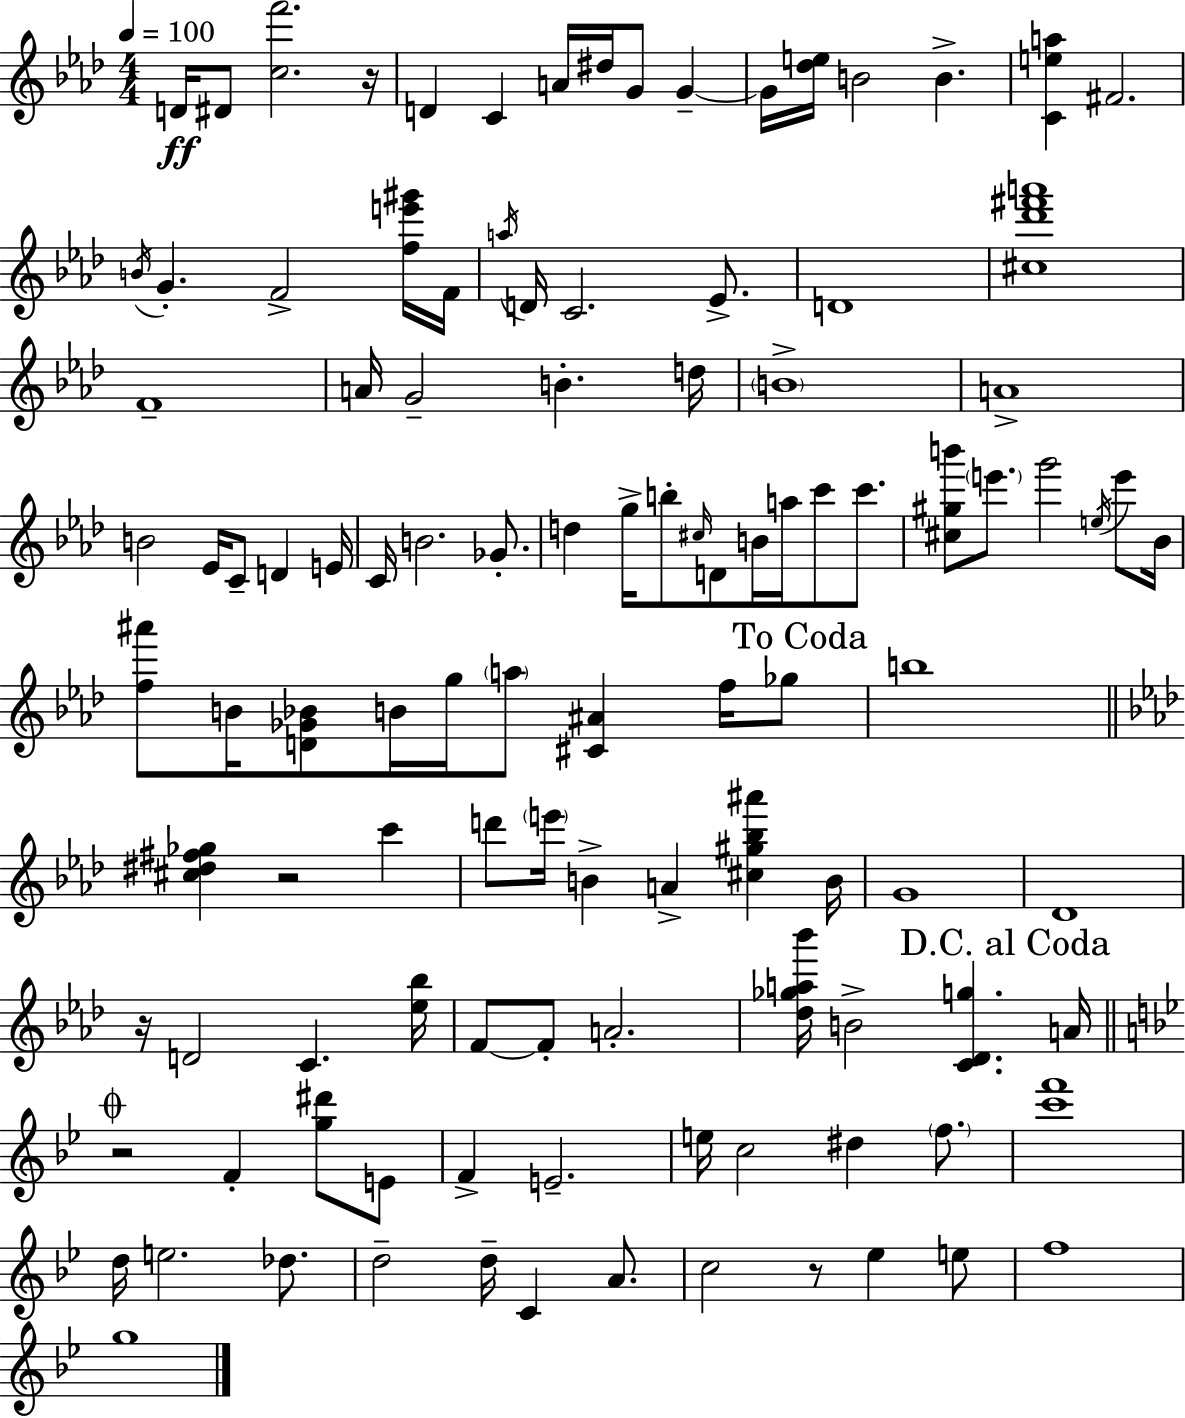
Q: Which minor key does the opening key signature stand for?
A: F minor